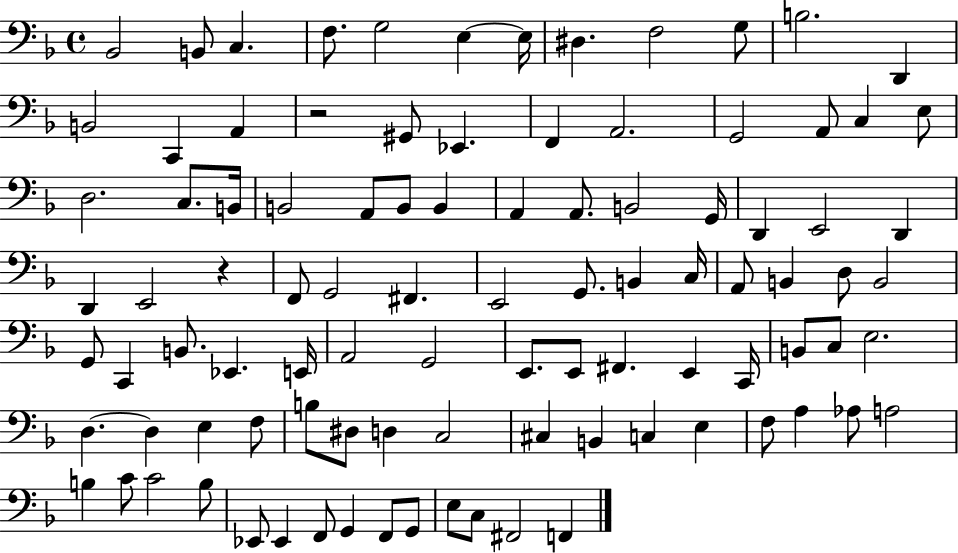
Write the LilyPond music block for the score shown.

{
  \clef bass
  \time 4/4
  \defaultTimeSignature
  \key f \major
  bes,2 b,8 c4. | f8. g2 e4~ e16 | dis4. f2 g8 | b2. d,4 | \break b,2 c,4 a,4 | r2 gis,8 ees,4. | f,4 a,2. | g,2 a,8 c4 e8 | \break d2. c8. b,16 | b,2 a,8 b,8 b,4 | a,4 a,8. b,2 g,16 | d,4 e,2 d,4 | \break d,4 e,2 r4 | f,8 g,2 fis,4. | e,2 g,8. b,4 c16 | a,8 b,4 d8 b,2 | \break g,8 c,4 b,8. ees,4. e,16 | a,2 g,2 | e,8. e,8 fis,4. e,4 c,16 | b,8 c8 e2. | \break d4.~ d4 e4 f8 | b8 dis8 d4 c2 | cis4 b,4 c4 e4 | f8 a4 aes8 a2 | \break b4 c'8 c'2 b8 | ees,8 ees,4 f,8 g,4 f,8 g,8 | e8 c8 fis,2 f,4 | \bar "|."
}